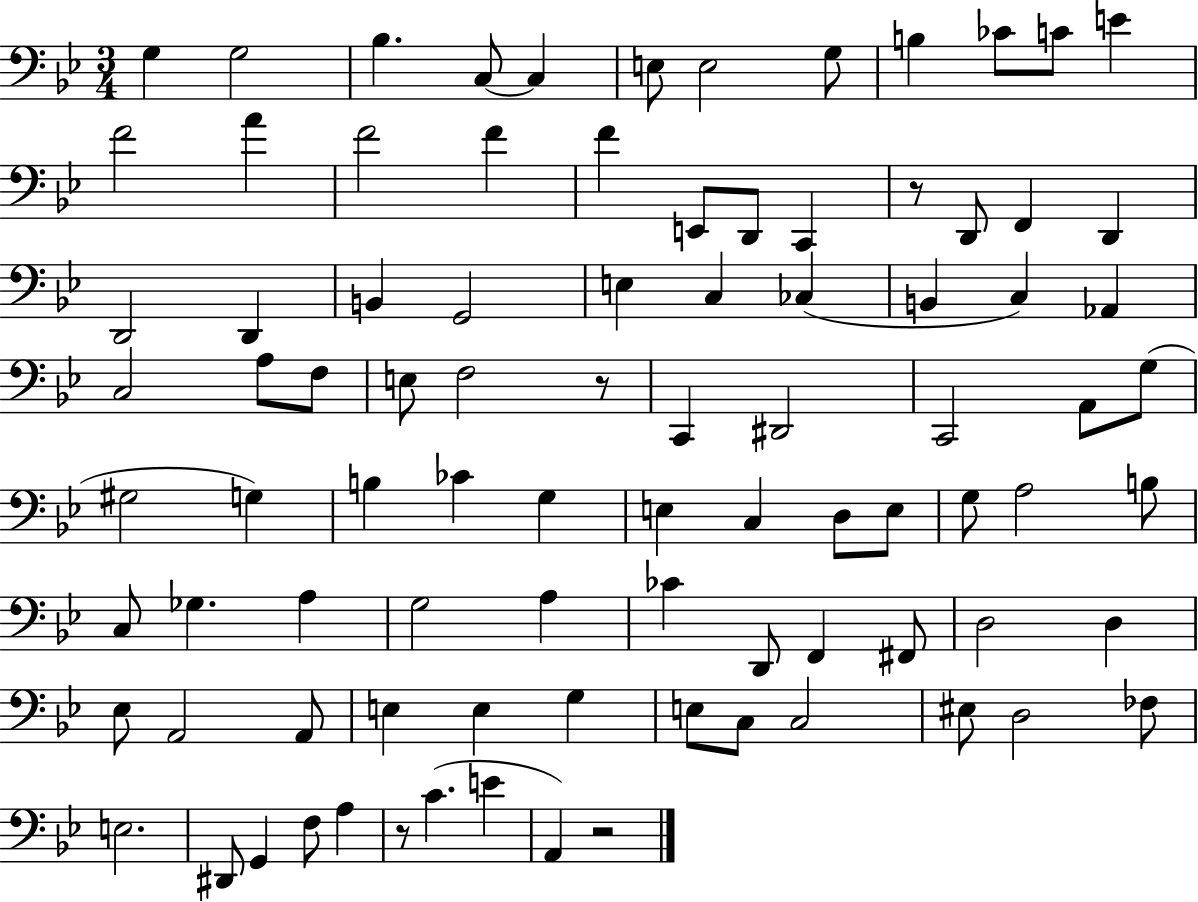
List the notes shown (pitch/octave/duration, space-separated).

G3/q G3/h Bb3/q. C3/e C3/q E3/e E3/h G3/e B3/q Cb4/e C4/e E4/q F4/h A4/q F4/h F4/q F4/q E2/e D2/e C2/q R/e D2/e F2/q D2/q D2/h D2/q B2/q G2/h E3/q C3/q Cb3/q B2/q C3/q Ab2/q C3/h A3/e F3/e E3/e F3/h R/e C2/q D#2/h C2/h A2/e G3/e G#3/h G3/q B3/q Cb4/q G3/q E3/q C3/q D3/e E3/e G3/e A3/h B3/e C3/e Gb3/q. A3/q G3/h A3/q Cb4/q D2/e F2/q F#2/e D3/h D3/q Eb3/e A2/h A2/e E3/q E3/q G3/q E3/e C3/e C3/h E#3/e D3/h Fb3/e E3/h. D#2/e G2/q F3/e A3/q R/e C4/q. E4/q A2/q R/h